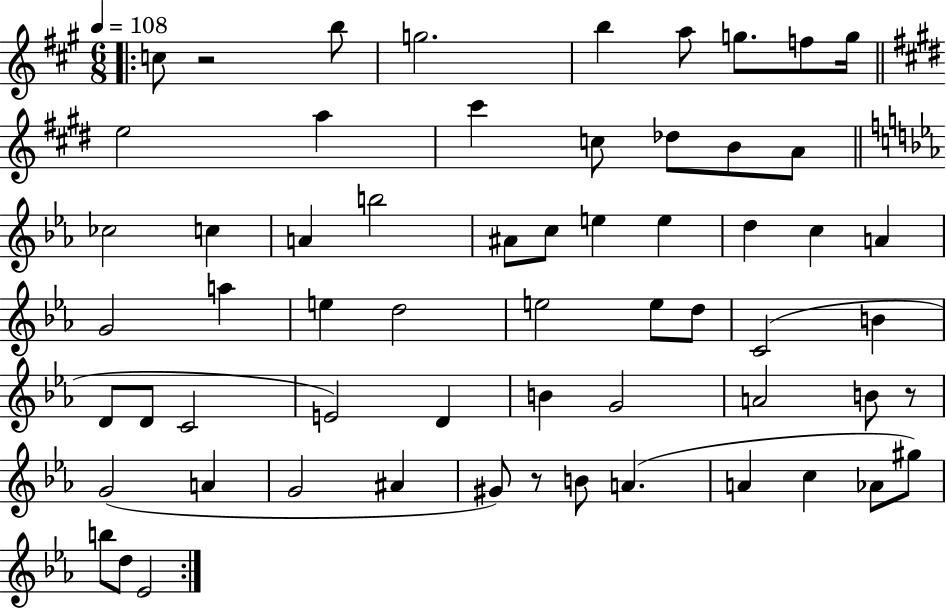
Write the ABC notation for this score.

X:1
T:
M:6/8
L:1/8
Q:1/4=108
K:A
|: =c z4 b | =g6 | b2 a =g3/2 =f =g/2 ||
K:E
e4 a2 | c'2 =c _d B A ||
K:Eb
_c4 =c2 | =A2 =b4 | ^A c =e2 =e2 | d2 c2 =A2 |
G4 =a2 | =e2 d4 | =e4 =e d | (C4 =B2 |
D D C4 | =E4) D2 | =B2 G4 | =A4 =B z |
(G4 =A2 | G4 ^A2 | ^G) z =B (=A3 | =A2 c2 _A ^g) |
=b d E4 :|